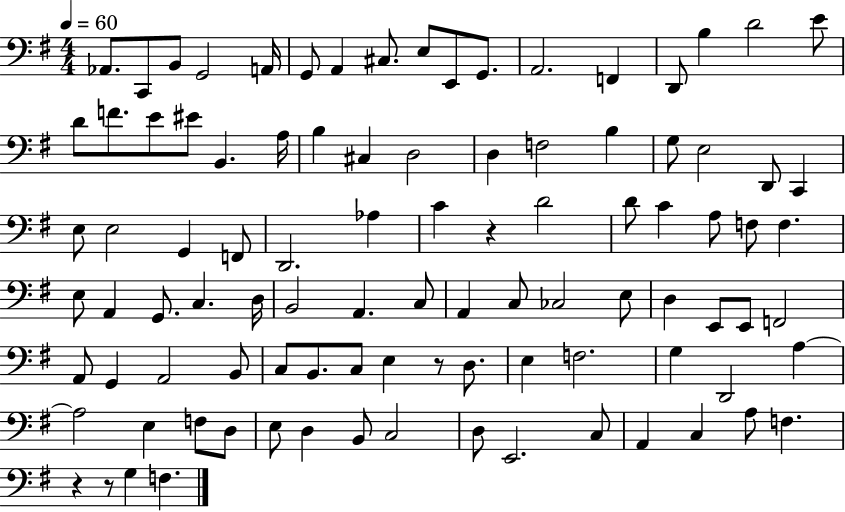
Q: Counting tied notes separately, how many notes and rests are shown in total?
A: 97